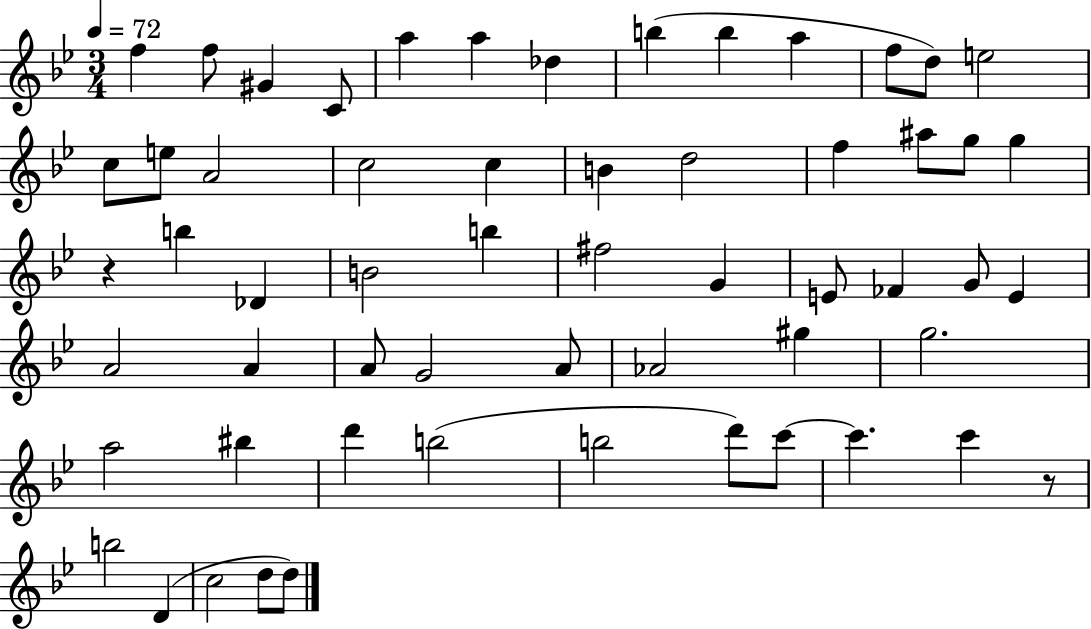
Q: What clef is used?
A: treble